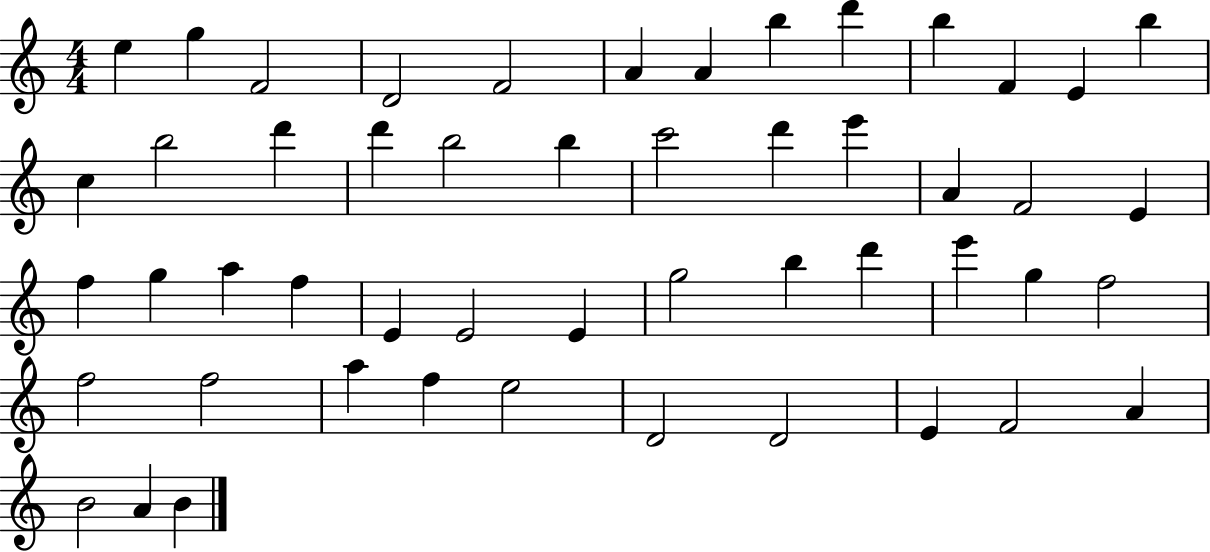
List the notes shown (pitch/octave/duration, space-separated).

E5/q G5/q F4/h D4/h F4/h A4/q A4/q B5/q D6/q B5/q F4/q E4/q B5/q C5/q B5/h D6/q D6/q B5/h B5/q C6/h D6/q E6/q A4/q F4/h E4/q F5/q G5/q A5/q F5/q E4/q E4/h E4/q G5/h B5/q D6/q E6/q G5/q F5/h F5/h F5/h A5/q F5/q E5/h D4/h D4/h E4/q F4/h A4/q B4/h A4/q B4/q